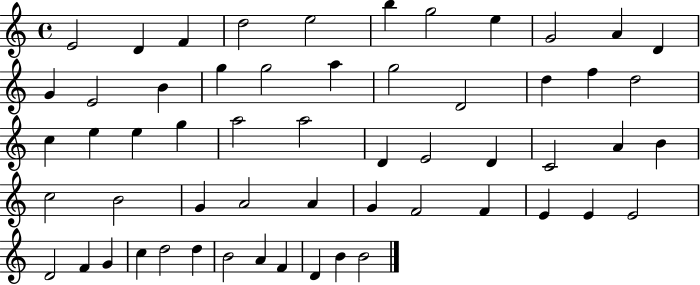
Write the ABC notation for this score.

X:1
T:
M:C
L:1/8
K:C
E4 D2 F2 | d4 e4 | b2 g4 e2 | G4 A2 D2 |
G2 E4 B2 | g2 g4 a2 | g4 D4 | d2 f2 d4 |
c2 e2 e2 g2 | a4 a4 | D2 E4 D2 | C4 A2 B2 |
c4 B4 | G2 A4 A2 | G2 F4 F2 | E2 E2 E4 |
D4 F2 G2 | c2 d4 d2 | B4 A2 F2 | D2 B2 B4 |]